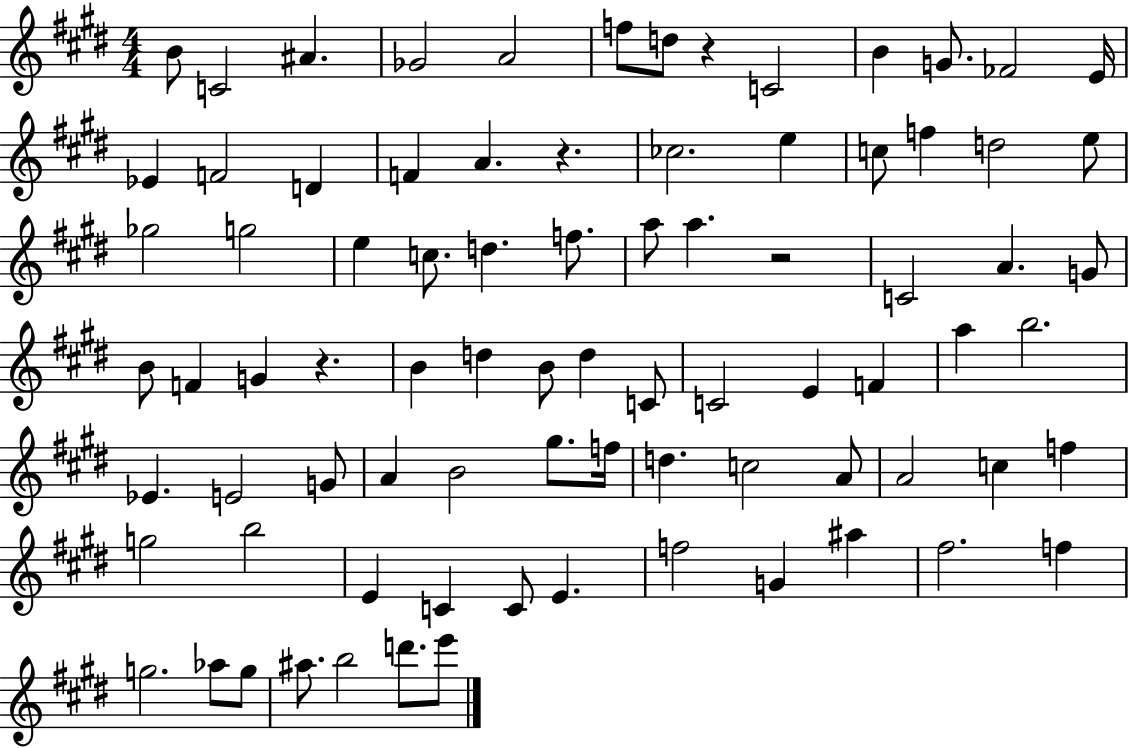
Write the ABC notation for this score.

X:1
T:
M:4/4
L:1/8
K:E
B =C4 ^A3 | _G4 A4 | =f =d z2 =C4 | B2 =G3/2 _F4 E/2 |
_E2 =F4 =D2 | =F2 A3 z3 | _c6 e2 | =c =f2 =d4 e |
_g4 =g4 | e2 =c3/2 =d3 =f3/2 | a a3 z4 | =C4 A3 =G |
B =F2 =G2 z3 | B2 =d2 B =d2 =C | =C4 E2 =F2 | a2 b6 |
_E3 =E4 =G | A2 B4 g3/2 =f/2 | =d3 =c4 A | A4 =c2 =f2 |
=g4 b4 | E2 =C2 =C E3 | =f4 =G2 ^a2 | f6 =f2 |
=g6 _a =g | ^a3/2 b4 =d'3/2 e' |]